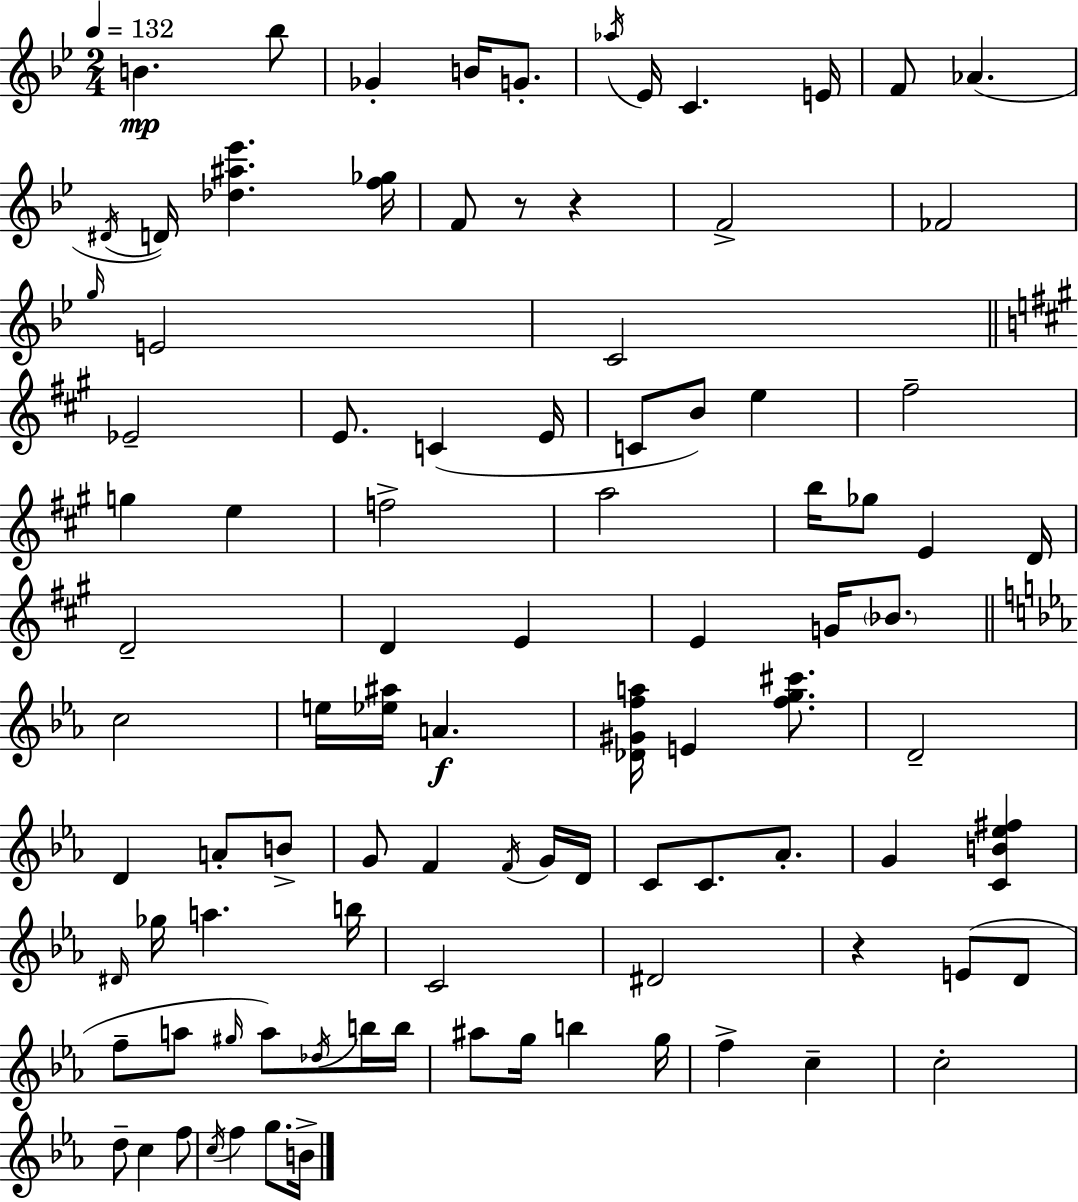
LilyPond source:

{
  \clef treble
  \numericTimeSignature
  \time 2/4
  \key g \minor
  \tempo 4 = 132
  b'4.\mp bes''8 | ges'4-. b'16 g'8.-. | \acciaccatura { aes''16 } ees'16 c'4. e'16 | f'8 aes'4.( | \break \acciaccatura { dis'16 } d'16) <des'' ais'' ees'''>4. <f'' ges''>16 | f'8 r8 r4 | f'2-> | fes'2 | \break \grace { g''16 } e'2 | c'2 | \bar "||" \break \key a \major ees'2-- | e'8. c'4( e'16 | c'8 b'8) e''4 | fis''2-- | \break g''4 e''4 | f''2-> | a''2 | b''16 ges''8 e'4 d'16 | \break d'2-- | d'4 e'4 | e'4 g'16 \parenthesize bes'8. | \bar "||" \break \key ees \major c''2 | e''16 <ees'' ais''>16 a'4.\f | <des' gis' f'' a''>16 e'4 <f'' g'' cis'''>8. | d'2-- | \break d'4 a'8-. b'8-> | g'8 f'4 \acciaccatura { f'16 } g'16 d'16 | c'8 c'8. aes'8.-. | g'4 <c' b' ees'' fis''>4 | \break \grace { dis'16 } ges''16 a''4. b''16 | c'2 | dis'2 | r4 e'8( d'8 | \break f''8-- a''8 \grace { gis''16 }) a''8 \acciaccatura { des''16 } b''16 b''16 | ais''8 g''16 b''4 g''16 | f''4-> c''4-- | c''2-. | \break d''8-- c''4 f''8 | \acciaccatura { c''16 } f''4 g''8. b'16-> | \bar "|."
}